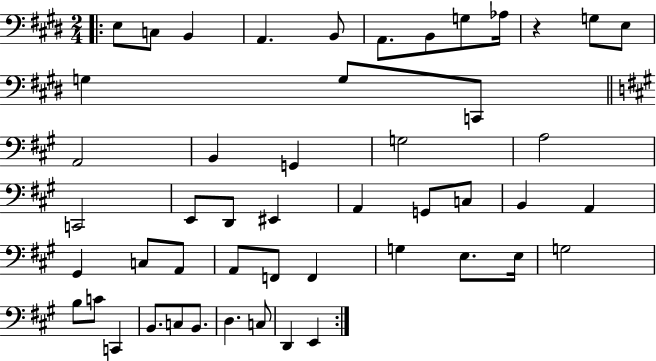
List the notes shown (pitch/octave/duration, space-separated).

E3/e C3/e B2/q A2/q. B2/e A2/e. B2/e G3/e Ab3/s R/q G3/e E3/e G3/q G3/e C2/e A2/h B2/q G2/q G3/h A3/h C2/h E2/e D2/e E#2/q A2/q G2/e C3/e B2/q A2/q G#2/q C3/e A2/e A2/e F2/e F2/q G3/q E3/e. E3/s G3/h B3/e C4/e C2/q B2/e. C3/e B2/e. D3/q. C3/e D2/q E2/q